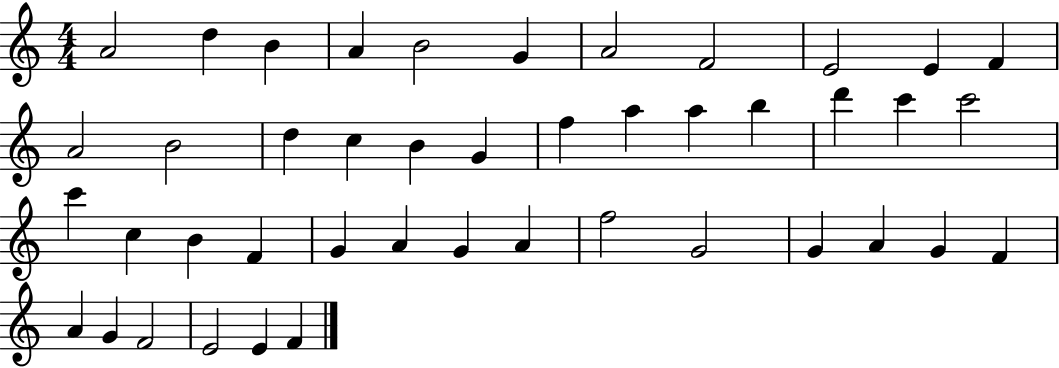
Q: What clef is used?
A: treble